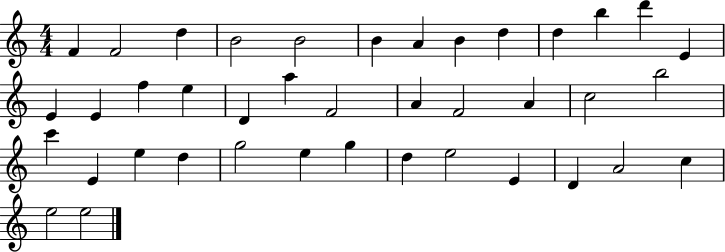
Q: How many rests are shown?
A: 0